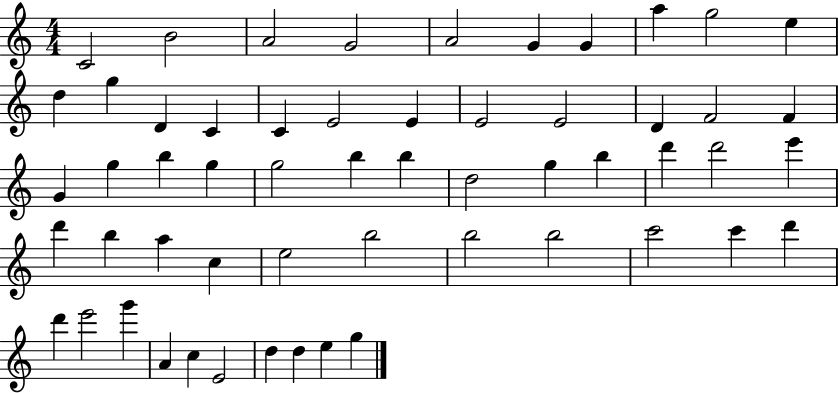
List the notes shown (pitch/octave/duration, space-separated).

C4/h B4/h A4/h G4/h A4/h G4/q G4/q A5/q G5/h E5/q D5/q G5/q D4/q C4/q C4/q E4/h E4/q E4/h E4/h D4/q F4/h F4/q G4/q G5/q B5/q G5/q G5/h B5/q B5/q D5/h G5/q B5/q D6/q D6/h E6/q D6/q B5/q A5/q C5/q E5/h B5/h B5/h B5/h C6/h C6/q D6/q D6/q E6/h G6/q A4/q C5/q E4/h D5/q D5/q E5/q G5/q